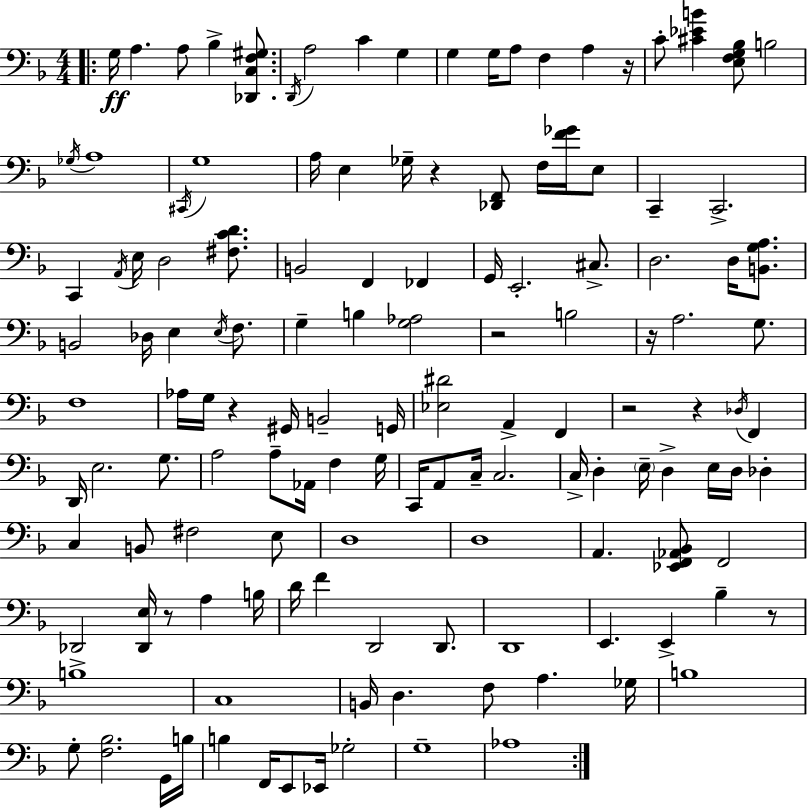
X:1
T:
M:4/4
L:1/8
K:Dm clef=bass
|: !ff!G,/2 A,3 A, !accent!B,2 [_D,,C,F,^G,]3/2 | {/D,,/2} A,4 C2 G,2 | G,2 G,/2 A, F,2 A,2 z/2 | .C [^C_E=B]2 [=E,F,G,_B,] =B,4 |
{/_G,/2} A,8 | {/^C,,/2} G,8 | A,/2 E,2 !tenuto!_G,/2 z2 [_D,,F,,] F,/2 [F_G]/2 E, | !tenuto!C,,2 !accent!C,,6 |
C,,2 {/A,,/2} E,/2 D,4 [^F,CD]3/2 | =B,,4 F,,2 _F,,2 | G,,/2 .E,,6 !accent!^C,3/2 | D,6 D,/2 [=B,,G,A,]3/2 |
=B,,4 _D,/2 E,2 {/E,/2} F,3/2 | !tenuto!G,2 =B,2 [G,_A,]4 | z4 =B,4 | z/2 A,6 G,3/2 |
F,8 | _A,/2 G,/2 z2 ^G,,/2 !tenuto!=B,,4 =G,,/2 | [_E,^D]4 !accent!A,,2 F,,2 | z4 z2 {/_D,/2} F,,2 |
D,,/2 E,6 G,3/2 | A,4 !tenuto!A, _A,,/2 F,2 G,/2 | C,,/2 A,, !tenuto!C,/2 C,6 | !accent!C,/2 .D,2 !tenuto!E,/2 !accent!D,2 E,/2 D,/2 ._D,2 |
C,2 =B,, ^F,4 E, | D,8 | D,8 | A,,3 [_E,,F,,_A,,B,,] F,,4 |
_D,,4 [_D,,E,]/2 z A,2 =B,/2 | D/2 F2 D,,4 D,,3/2 | D,,8 | E,,3 !accent!E,,2 !tenuto!B,2 z |
!accent!=B,8 | C,8 | =B,,/2 D,3 F, A,3 _G,/2 | =B,8 |
.G, [F,B,]6 G,,/2 =B,/2 | =B,2 F,,/2 E,, _E,,/2 ._G,4 | !tenuto!G,8 | _A,8 :|